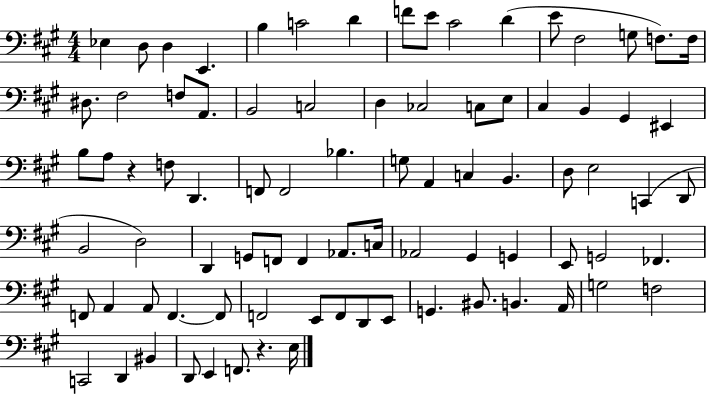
X:1
T:
M:4/4
L:1/8
K:A clef=bass
_E,2 D, D,2 =E,,3 | B,2 =C4 D2 | =F E C4 (D2 | E F,4 =G, =F,3/2) =F,/2 |
^D,3/2 F,4 =F, A,,3/2 | B,,4 =C,4 | D,2 _C,4 =C, E, | C,2 B,,2 G,,2 ^E,,2 |
B, A, z2 =F, D,,3 | =F,, =F,,4 _B,3 | =G, A,,2 =C,2 B,,3 | D, E,4 (=C,,2 D,, |
B,,4 D,4) | D,,2 =G,, =F,, =F,,2 _A,,3/2 =C,/2 | _A,,4 G,,2 =G,,2 | E,, =G,,4 _F,,3 |
=F,, A,,2 A,, =F,,3- =F,, | =F,,4 E,, =F,, D,, E,, | =G,,3 ^B,,3/2 =B,,3 A,,/2 | =G,4 =F,4 |
=C,,4 D,,2 ^B,,2 | D,, E,,2 =F,,3/2 z3 E,/2 |]